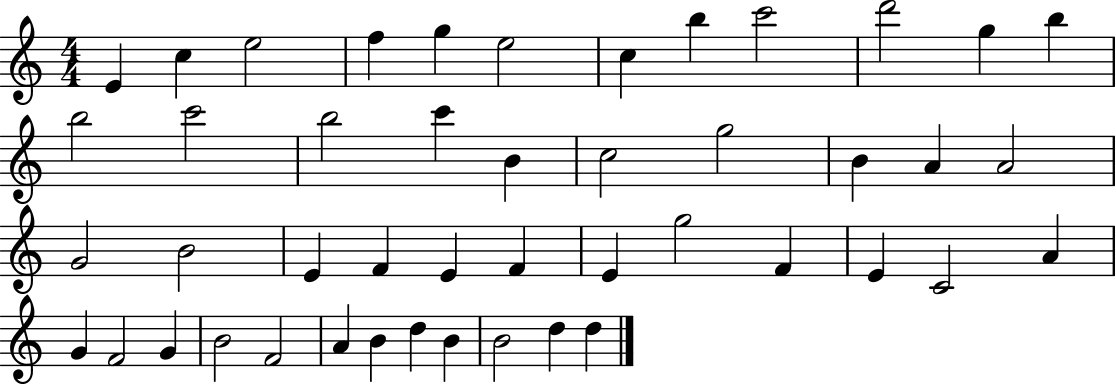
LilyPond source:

{
  \clef treble
  \numericTimeSignature
  \time 4/4
  \key c \major
  e'4 c''4 e''2 | f''4 g''4 e''2 | c''4 b''4 c'''2 | d'''2 g''4 b''4 | \break b''2 c'''2 | b''2 c'''4 b'4 | c''2 g''2 | b'4 a'4 a'2 | \break g'2 b'2 | e'4 f'4 e'4 f'4 | e'4 g''2 f'4 | e'4 c'2 a'4 | \break g'4 f'2 g'4 | b'2 f'2 | a'4 b'4 d''4 b'4 | b'2 d''4 d''4 | \break \bar "|."
}